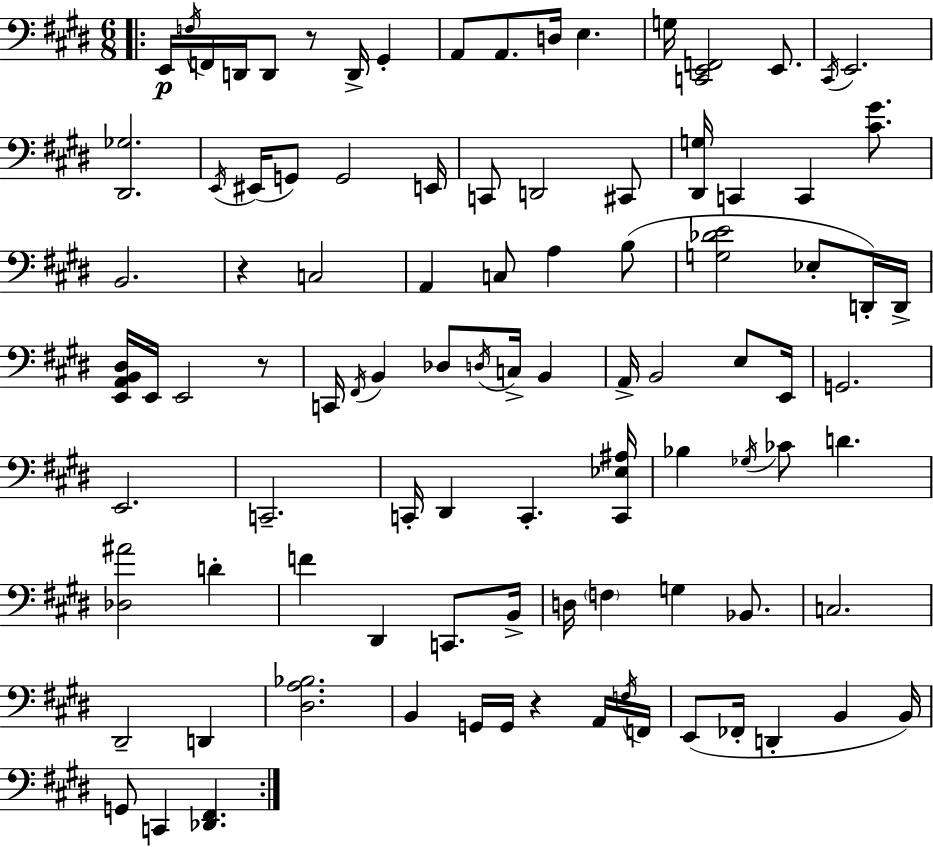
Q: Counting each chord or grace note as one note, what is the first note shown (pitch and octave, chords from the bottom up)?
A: E2